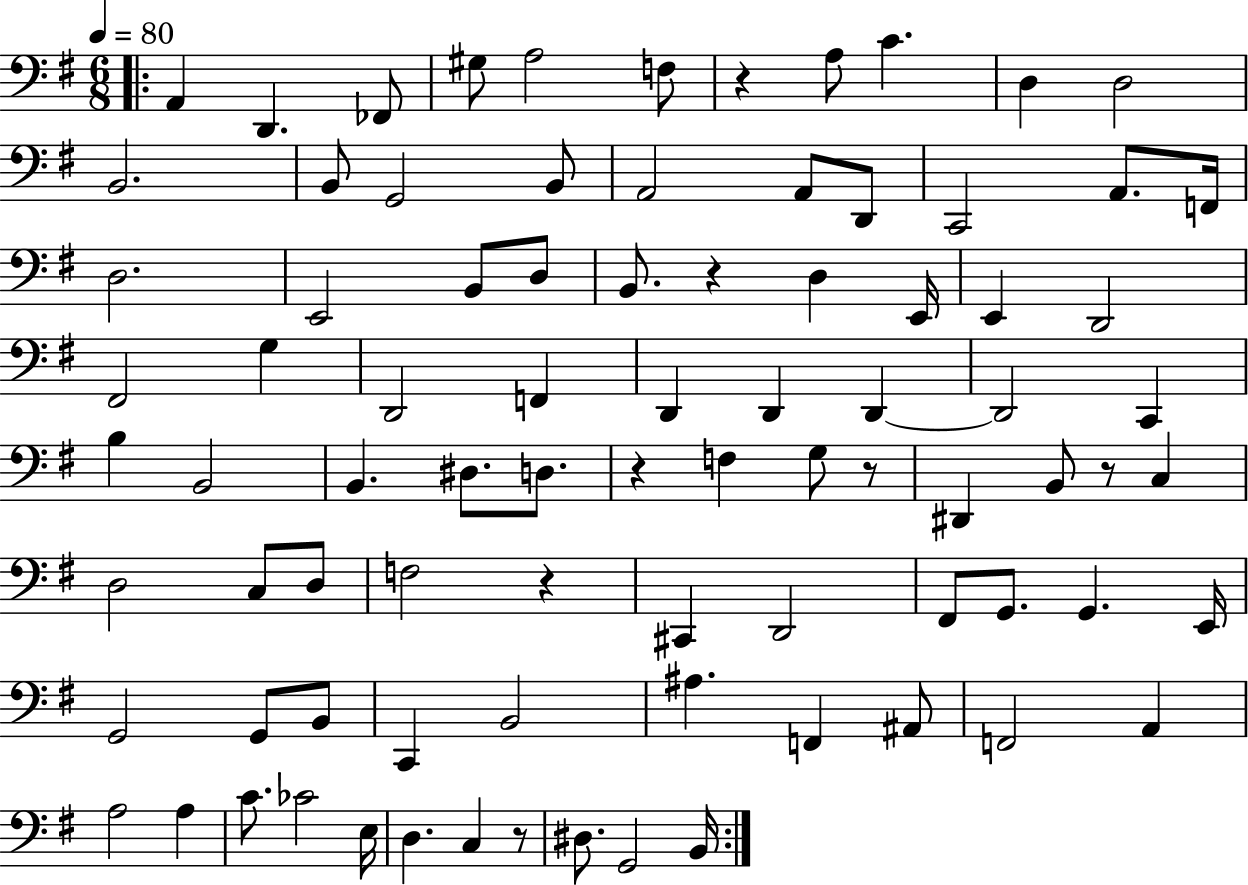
X:1
T:
M:6/8
L:1/8
Q:1/4=80
K:G clef=bass
|: A,,2 D,,3 _F,, | ^G, A,4 =F, | z2 A, C3 | D,2 D,4 |
B,,6 | B,, G,,4 B,, | A,,4 A,, D,, | C,,4 A,,3/2 =F,,/2 |
D,6 | E,,4 B,, D, | B,,3/2 z2 D,2 E,,/2 | E,,2 D,,4 |
F,,4 G,2 | D,,4 =F,,2 | D,,2 D,,2 D,,2- | D,,4 C,,2 |
B,2 B,,4 | B,,3 ^D,3/2 =D,3/2 | z2 =F,2 G, z | ^D,,2 B,, z C,2 |
D,4 C, D, | =F,4 z2 | ^C,,2 D,,4 | F,, G,,3/2 G,,3 E,,/2 |
G,,4 G,, B,, | C,,2 B,,4 | ^A,3 =F,,2 ^A,, | =F,,4 A,,2 |
A,4 A,2 | C3/2 _C4 E,/2 | D,3 C,2 z | ^D,3/2 G,,4 B,,/2 :|